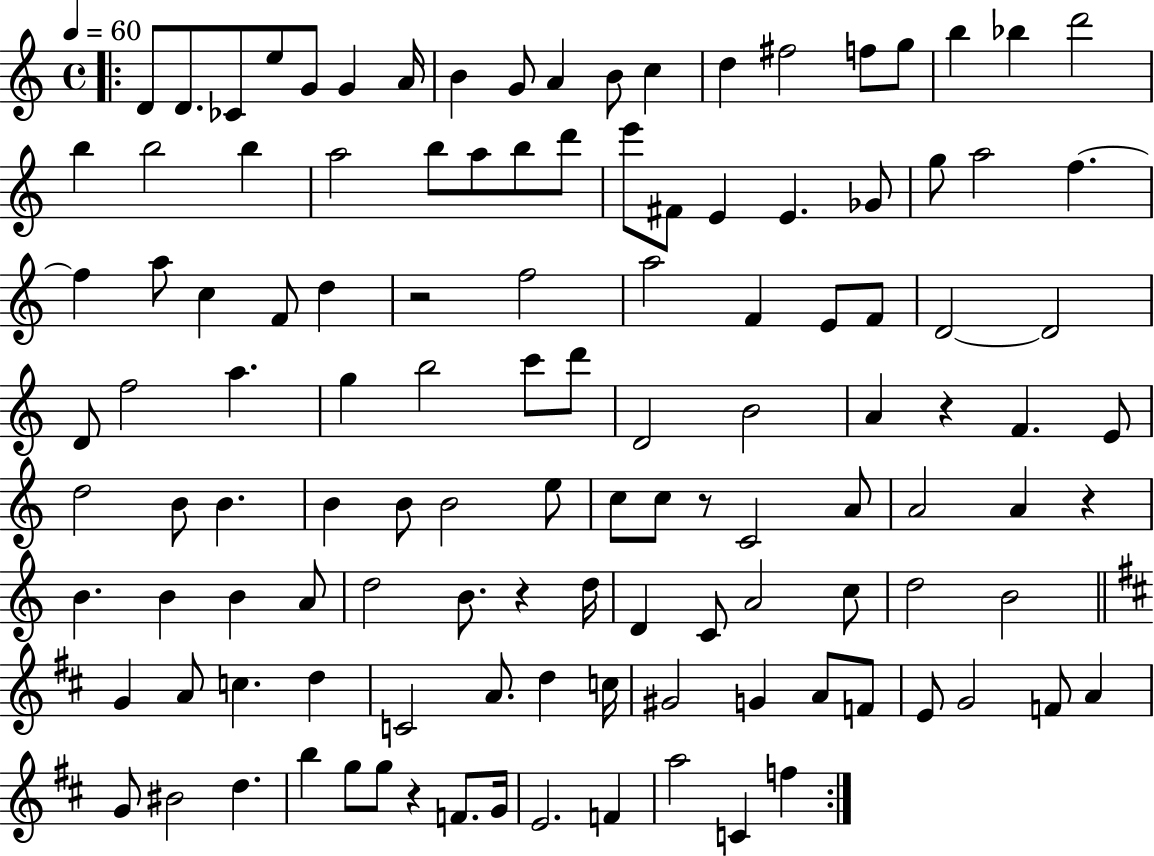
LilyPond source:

{
  \clef treble
  \time 4/4
  \defaultTimeSignature
  \key c \major
  \tempo 4 = 60
  \repeat volta 2 { \bar ".|:" d'8 d'8. ces'8 e''8 g'8 g'4 a'16 | b'4 g'8 a'4 b'8 c''4 | d''4 fis''2 f''8 g''8 | b''4 bes''4 d'''2 | \break b''4 b''2 b''4 | a''2 b''8 a''8 b''8 d'''8 | e'''8 fis'8 e'4 e'4. ges'8 | g''8 a''2 f''4.~ | \break f''4 a''8 c''4 f'8 d''4 | r2 f''2 | a''2 f'4 e'8 f'8 | d'2~ d'2 | \break d'8 f''2 a''4. | g''4 b''2 c'''8 d'''8 | d'2 b'2 | a'4 r4 f'4. e'8 | \break d''2 b'8 b'4. | b'4 b'8 b'2 e''8 | c''8 c''8 r8 c'2 a'8 | a'2 a'4 r4 | \break b'4. b'4 b'4 a'8 | d''2 b'8. r4 d''16 | d'4 c'8 a'2 c''8 | d''2 b'2 | \break \bar "||" \break \key d \major g'4 a'8 c''4. d''4 | c'2 a'8. d''4 c''16 | gis'2 g'4 a'8 f'8 | e'8 g'2 f'8 a'4 | \break g'8 bis'2 d''4. | b''4 g''8 g''8 r4 f'8. g'16 | e'2. f'4 | a''2 c'4 f''4 | \break }
}